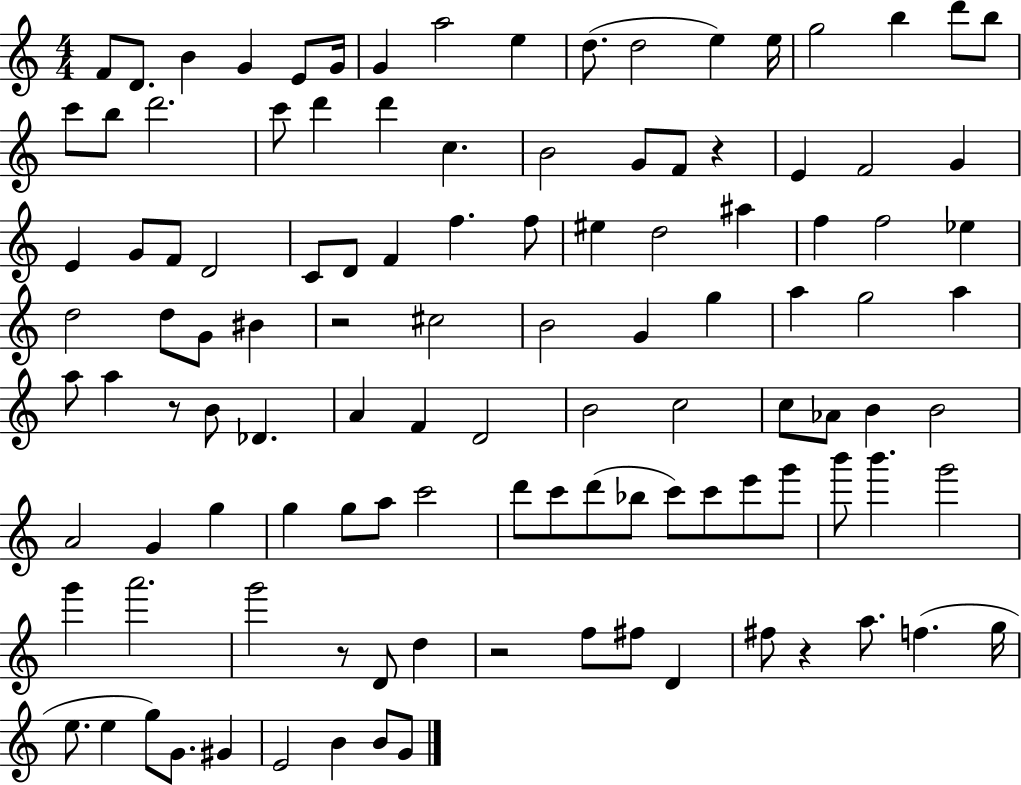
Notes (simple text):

F4/e D4/e. B4/q G4/q E4/e G4/s G4/q A5/h E5/q D5/e. D5/h E5/q E5/s G5/h B5/q D6/e B5/e C6/e B5/e D6/h. C6/e D6/q D6/q C5/q. B4/h G4/e F4/e R/q E4/q F4/h G4/q E4/q G4/e F4/e D4/h C4/e D4/e F4/q F5/q. F5/e E#5/q D5/h A#5/q F5/q F5/h Eb5/q D5/h D5/e G4/e B#4/q R/h C#5/h B4/h G4/q G5/q A5/q G5/h A5/q A5/e A5/q R/e B4/e Db4/q. A4/q F4/q D4/h B4/h C5/h C5/e Ab4/e B4/q B4/h A4/h G4/q G5/q G5/q G5/e A5/e C6/h D6/e C6/e D6/e Bb5/e C6/e C6/e E6/e G6/e B6/e B6/q. G6/h G6/q A6/h. G6/h R/e D4/e D5/q R/h F5/e F#5/e D4/q F#5/e R/q A5/e. F5/q. G5/s E5/e. E5/q G5/e G4/e. G#4/q E4/h B4/q B4/e G4/e